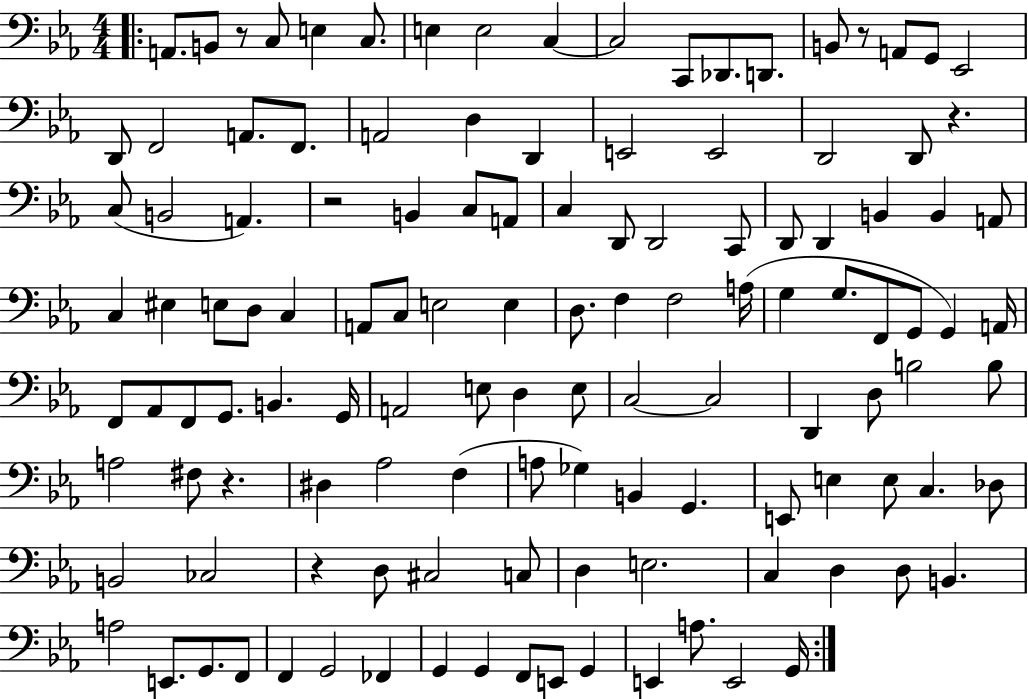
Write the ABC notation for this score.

X:1
T:
M:4/4
L:1/8
K:Eb clef=bass
|: =A,,3/2 =B,, z C, =E,2 C,3/2 | =E,2 =E,4 C,2- | C,4 C,, _D,,3/2 =D,,3/2 | =B,, z =A,, G,, E,,4 |
D,, F,,4 =A,,3/2 F,,3/2 | =A,,4 D,2 D,,2 | =E,,4 =E,,4 | D,,4 D,, z3 |
(C, =B,,4 =A,,3) | z4 =B,,2 C, =A,, | C,2 D,, D,,4 C,, | D,, D,,2 =B,,2 =B,,2 =A,, |
C,2 ^E,2 =E, D, C,2 | =A,, C, =E,4 =E,2 | D,3/2 F,2 F,4 (=A,/2 | G,2 G,3/2 F,, G,, G,,2) =A,,/2 |
F,, A,, F,, G,,3/2 =B,,3 G,,/2 | =A,,4 =E, D,2 =E, | C,4- C,4 | D,,2 D, =B,4 =B, |
=A,4 ^F, z3 | ^D,2 A,4 (F,2 | =A, _G,2) =B,,2 =G,,3 | =E,, =E,2 =E, C,3 _D, |
=B,,4 _C,4 | z2 D, ^C,4 =C, | D,2 =E,6 | C,2 D,2 D, =B,,3 |
=A,4 =E,,3/2 G,,3/2 F,, | F,,2 G,,4 _F,,2 | G,,2 G,,2 F,, =E,, G,,2 | =E,,2 =A,3/2 =E,,4 G,,/2 :|